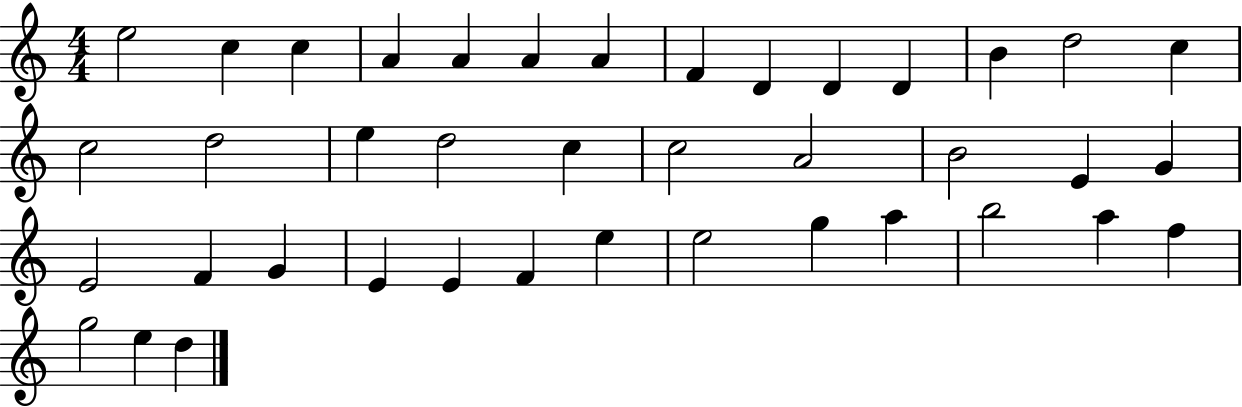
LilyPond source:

{
  \clef treble
  \numericTimeSignature
  \time 4/4
  \key c \major
  e''2 c''4 c''4 | a'4 a'4 a'4 a'4 | f'4 d'4 d'4 d'4 | b'4 d''2 c''4 | \break c''2 d''2 | e''4 d''2 c''4 | c''2 a'2 | b'2 e'4 g'4 | \break e'2 f'4 g'4 | e'4 e'4 f'4 e''4 | e''2 g''4 a''4 | b''2 a''4 f''4 | \break g''2 e''4 d''4 | \bar "|."
}